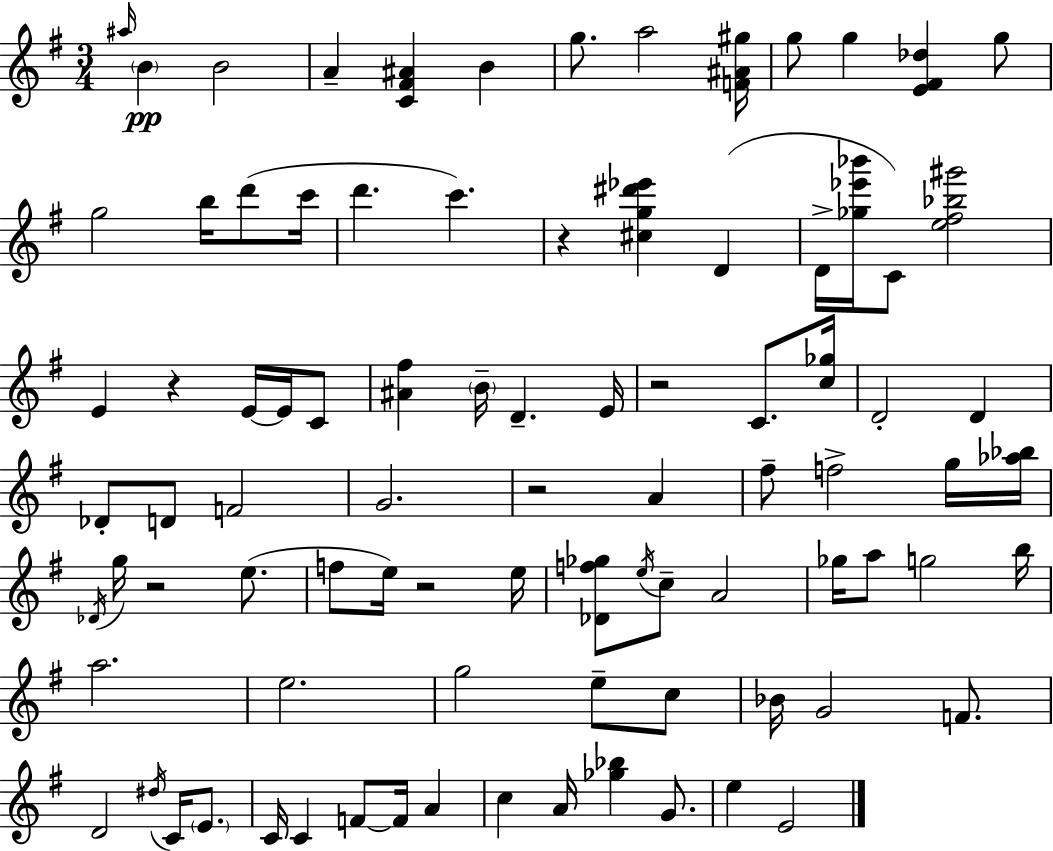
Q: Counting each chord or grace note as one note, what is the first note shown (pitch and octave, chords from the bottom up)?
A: A#5